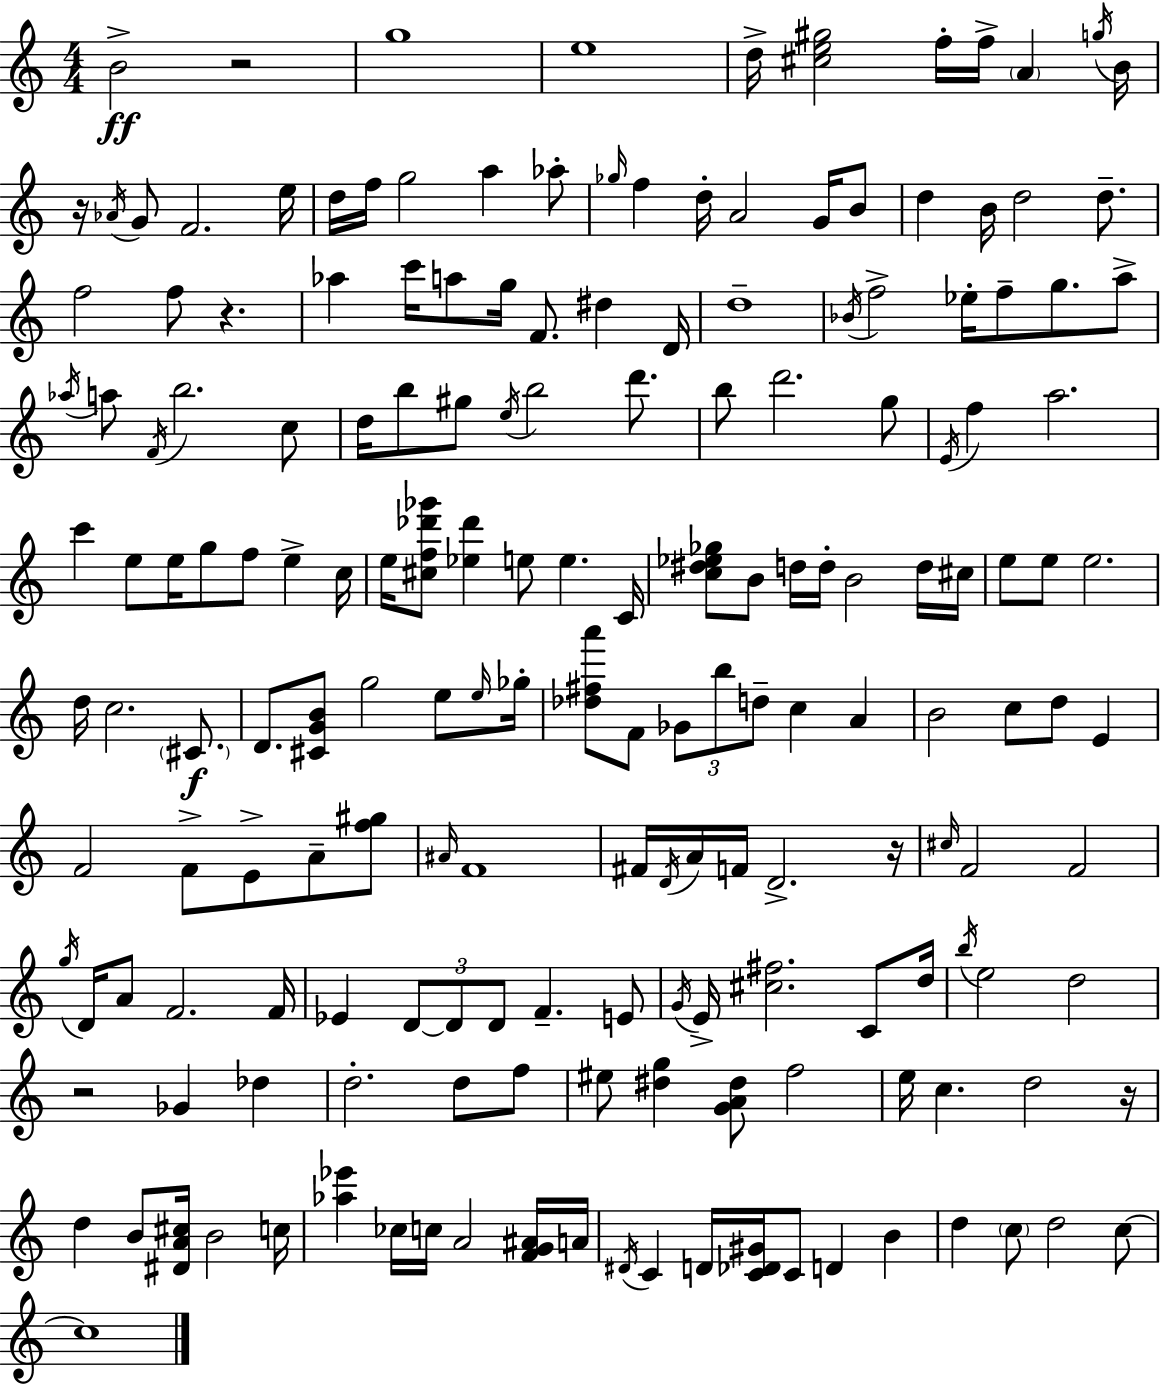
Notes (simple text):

B4/h R/h G5/w E5/w D5/s [C#5,E5,G#5]/h F5/s F5/s A4/q {G5/s} B4/s R/s {Ab4/s} G4/e F4/h. E5/s D5/s F5/s G5/h A5/q Ab5/e {Gb5/s} F5/q D5/s A4/h G4/s B4/e D5/q B4/s D5/h D5/e. F5/h F5/e R/q. Ab5/q C6/s A5/e G5/s F4/e. D#5/q D4/s D5/w {Bb4/s} F5/h Eb5/s F5/e G5/e. A5/e {Ab5/s} A5/e {F4/s} B5/h. C5/e D5/s B5/e G#5/e {E5/s} B5/h D6/e. B5/e D6/h. G5/e {E4/s} F5/q A5/h. C6/q E5/e E5/s G5/e F5/e E5/q C5/s E5/s [C#5,F5,Db6,Gb6]/e [Eb5,Db6]/q E5/e E5/q. C4/s [C5,D#5,Eb5,Gb5]/e B4/e D5/s D5/s B4/h D5/s C#5/s E5/e E5/e E5/h. D5/s C5/h. C#4/e. D4/e. [C#4,G4,B4]/e G5/h E5/e {E5/s} Gb5/s [Db5,F#5,A6]/e F4/e 3(Gb4/e B5/e D5/e) C5/q A4/q B4/h C5/e D5/e E4/q F4/h F4/e E4/e A4/e [F5,G#5]/e {A#4/s} F4/w F#4/s {D4/s} A4/s F4/s D4/h. R/s {C#5/s} F4/h F4/h {G5/s} D4/s A4/e F4/h. F4/s Eb4/q 3(D4/e D4/e D4/e) F4/q. E4/e {G4/s} E4/s [C#5,F#5]/h. C4/e D5/s {B5/s} E5/h D5/h R/h Gb4/q Db5/q D5/h. D5/e F5/e E#5/e [D#5,G5]/q [G4,A4,D#5]/e F5/h E5/s C5/q. D5/h R/s D5/q B4/e [D#4,A4,C#5]/s B4/h C5/s [Ab5,Eb6]/q Cb5/s C5/s A4/h [F4,G4,A#4]/s A4/s {D#4/s} C4/q D4/s [C4,Db4,G#4]/s C4/e D4/q B4/q D5/q C5/e D5/h C5/e C5/w